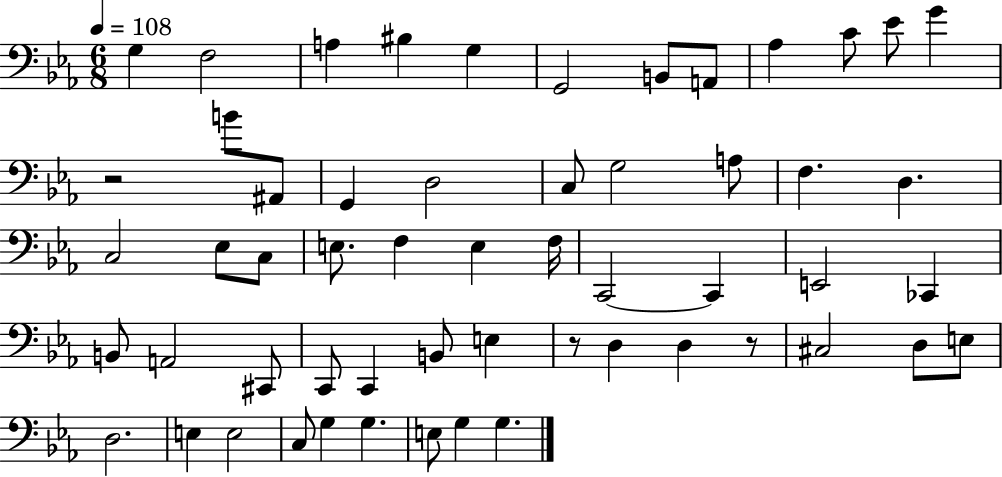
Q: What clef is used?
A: bass